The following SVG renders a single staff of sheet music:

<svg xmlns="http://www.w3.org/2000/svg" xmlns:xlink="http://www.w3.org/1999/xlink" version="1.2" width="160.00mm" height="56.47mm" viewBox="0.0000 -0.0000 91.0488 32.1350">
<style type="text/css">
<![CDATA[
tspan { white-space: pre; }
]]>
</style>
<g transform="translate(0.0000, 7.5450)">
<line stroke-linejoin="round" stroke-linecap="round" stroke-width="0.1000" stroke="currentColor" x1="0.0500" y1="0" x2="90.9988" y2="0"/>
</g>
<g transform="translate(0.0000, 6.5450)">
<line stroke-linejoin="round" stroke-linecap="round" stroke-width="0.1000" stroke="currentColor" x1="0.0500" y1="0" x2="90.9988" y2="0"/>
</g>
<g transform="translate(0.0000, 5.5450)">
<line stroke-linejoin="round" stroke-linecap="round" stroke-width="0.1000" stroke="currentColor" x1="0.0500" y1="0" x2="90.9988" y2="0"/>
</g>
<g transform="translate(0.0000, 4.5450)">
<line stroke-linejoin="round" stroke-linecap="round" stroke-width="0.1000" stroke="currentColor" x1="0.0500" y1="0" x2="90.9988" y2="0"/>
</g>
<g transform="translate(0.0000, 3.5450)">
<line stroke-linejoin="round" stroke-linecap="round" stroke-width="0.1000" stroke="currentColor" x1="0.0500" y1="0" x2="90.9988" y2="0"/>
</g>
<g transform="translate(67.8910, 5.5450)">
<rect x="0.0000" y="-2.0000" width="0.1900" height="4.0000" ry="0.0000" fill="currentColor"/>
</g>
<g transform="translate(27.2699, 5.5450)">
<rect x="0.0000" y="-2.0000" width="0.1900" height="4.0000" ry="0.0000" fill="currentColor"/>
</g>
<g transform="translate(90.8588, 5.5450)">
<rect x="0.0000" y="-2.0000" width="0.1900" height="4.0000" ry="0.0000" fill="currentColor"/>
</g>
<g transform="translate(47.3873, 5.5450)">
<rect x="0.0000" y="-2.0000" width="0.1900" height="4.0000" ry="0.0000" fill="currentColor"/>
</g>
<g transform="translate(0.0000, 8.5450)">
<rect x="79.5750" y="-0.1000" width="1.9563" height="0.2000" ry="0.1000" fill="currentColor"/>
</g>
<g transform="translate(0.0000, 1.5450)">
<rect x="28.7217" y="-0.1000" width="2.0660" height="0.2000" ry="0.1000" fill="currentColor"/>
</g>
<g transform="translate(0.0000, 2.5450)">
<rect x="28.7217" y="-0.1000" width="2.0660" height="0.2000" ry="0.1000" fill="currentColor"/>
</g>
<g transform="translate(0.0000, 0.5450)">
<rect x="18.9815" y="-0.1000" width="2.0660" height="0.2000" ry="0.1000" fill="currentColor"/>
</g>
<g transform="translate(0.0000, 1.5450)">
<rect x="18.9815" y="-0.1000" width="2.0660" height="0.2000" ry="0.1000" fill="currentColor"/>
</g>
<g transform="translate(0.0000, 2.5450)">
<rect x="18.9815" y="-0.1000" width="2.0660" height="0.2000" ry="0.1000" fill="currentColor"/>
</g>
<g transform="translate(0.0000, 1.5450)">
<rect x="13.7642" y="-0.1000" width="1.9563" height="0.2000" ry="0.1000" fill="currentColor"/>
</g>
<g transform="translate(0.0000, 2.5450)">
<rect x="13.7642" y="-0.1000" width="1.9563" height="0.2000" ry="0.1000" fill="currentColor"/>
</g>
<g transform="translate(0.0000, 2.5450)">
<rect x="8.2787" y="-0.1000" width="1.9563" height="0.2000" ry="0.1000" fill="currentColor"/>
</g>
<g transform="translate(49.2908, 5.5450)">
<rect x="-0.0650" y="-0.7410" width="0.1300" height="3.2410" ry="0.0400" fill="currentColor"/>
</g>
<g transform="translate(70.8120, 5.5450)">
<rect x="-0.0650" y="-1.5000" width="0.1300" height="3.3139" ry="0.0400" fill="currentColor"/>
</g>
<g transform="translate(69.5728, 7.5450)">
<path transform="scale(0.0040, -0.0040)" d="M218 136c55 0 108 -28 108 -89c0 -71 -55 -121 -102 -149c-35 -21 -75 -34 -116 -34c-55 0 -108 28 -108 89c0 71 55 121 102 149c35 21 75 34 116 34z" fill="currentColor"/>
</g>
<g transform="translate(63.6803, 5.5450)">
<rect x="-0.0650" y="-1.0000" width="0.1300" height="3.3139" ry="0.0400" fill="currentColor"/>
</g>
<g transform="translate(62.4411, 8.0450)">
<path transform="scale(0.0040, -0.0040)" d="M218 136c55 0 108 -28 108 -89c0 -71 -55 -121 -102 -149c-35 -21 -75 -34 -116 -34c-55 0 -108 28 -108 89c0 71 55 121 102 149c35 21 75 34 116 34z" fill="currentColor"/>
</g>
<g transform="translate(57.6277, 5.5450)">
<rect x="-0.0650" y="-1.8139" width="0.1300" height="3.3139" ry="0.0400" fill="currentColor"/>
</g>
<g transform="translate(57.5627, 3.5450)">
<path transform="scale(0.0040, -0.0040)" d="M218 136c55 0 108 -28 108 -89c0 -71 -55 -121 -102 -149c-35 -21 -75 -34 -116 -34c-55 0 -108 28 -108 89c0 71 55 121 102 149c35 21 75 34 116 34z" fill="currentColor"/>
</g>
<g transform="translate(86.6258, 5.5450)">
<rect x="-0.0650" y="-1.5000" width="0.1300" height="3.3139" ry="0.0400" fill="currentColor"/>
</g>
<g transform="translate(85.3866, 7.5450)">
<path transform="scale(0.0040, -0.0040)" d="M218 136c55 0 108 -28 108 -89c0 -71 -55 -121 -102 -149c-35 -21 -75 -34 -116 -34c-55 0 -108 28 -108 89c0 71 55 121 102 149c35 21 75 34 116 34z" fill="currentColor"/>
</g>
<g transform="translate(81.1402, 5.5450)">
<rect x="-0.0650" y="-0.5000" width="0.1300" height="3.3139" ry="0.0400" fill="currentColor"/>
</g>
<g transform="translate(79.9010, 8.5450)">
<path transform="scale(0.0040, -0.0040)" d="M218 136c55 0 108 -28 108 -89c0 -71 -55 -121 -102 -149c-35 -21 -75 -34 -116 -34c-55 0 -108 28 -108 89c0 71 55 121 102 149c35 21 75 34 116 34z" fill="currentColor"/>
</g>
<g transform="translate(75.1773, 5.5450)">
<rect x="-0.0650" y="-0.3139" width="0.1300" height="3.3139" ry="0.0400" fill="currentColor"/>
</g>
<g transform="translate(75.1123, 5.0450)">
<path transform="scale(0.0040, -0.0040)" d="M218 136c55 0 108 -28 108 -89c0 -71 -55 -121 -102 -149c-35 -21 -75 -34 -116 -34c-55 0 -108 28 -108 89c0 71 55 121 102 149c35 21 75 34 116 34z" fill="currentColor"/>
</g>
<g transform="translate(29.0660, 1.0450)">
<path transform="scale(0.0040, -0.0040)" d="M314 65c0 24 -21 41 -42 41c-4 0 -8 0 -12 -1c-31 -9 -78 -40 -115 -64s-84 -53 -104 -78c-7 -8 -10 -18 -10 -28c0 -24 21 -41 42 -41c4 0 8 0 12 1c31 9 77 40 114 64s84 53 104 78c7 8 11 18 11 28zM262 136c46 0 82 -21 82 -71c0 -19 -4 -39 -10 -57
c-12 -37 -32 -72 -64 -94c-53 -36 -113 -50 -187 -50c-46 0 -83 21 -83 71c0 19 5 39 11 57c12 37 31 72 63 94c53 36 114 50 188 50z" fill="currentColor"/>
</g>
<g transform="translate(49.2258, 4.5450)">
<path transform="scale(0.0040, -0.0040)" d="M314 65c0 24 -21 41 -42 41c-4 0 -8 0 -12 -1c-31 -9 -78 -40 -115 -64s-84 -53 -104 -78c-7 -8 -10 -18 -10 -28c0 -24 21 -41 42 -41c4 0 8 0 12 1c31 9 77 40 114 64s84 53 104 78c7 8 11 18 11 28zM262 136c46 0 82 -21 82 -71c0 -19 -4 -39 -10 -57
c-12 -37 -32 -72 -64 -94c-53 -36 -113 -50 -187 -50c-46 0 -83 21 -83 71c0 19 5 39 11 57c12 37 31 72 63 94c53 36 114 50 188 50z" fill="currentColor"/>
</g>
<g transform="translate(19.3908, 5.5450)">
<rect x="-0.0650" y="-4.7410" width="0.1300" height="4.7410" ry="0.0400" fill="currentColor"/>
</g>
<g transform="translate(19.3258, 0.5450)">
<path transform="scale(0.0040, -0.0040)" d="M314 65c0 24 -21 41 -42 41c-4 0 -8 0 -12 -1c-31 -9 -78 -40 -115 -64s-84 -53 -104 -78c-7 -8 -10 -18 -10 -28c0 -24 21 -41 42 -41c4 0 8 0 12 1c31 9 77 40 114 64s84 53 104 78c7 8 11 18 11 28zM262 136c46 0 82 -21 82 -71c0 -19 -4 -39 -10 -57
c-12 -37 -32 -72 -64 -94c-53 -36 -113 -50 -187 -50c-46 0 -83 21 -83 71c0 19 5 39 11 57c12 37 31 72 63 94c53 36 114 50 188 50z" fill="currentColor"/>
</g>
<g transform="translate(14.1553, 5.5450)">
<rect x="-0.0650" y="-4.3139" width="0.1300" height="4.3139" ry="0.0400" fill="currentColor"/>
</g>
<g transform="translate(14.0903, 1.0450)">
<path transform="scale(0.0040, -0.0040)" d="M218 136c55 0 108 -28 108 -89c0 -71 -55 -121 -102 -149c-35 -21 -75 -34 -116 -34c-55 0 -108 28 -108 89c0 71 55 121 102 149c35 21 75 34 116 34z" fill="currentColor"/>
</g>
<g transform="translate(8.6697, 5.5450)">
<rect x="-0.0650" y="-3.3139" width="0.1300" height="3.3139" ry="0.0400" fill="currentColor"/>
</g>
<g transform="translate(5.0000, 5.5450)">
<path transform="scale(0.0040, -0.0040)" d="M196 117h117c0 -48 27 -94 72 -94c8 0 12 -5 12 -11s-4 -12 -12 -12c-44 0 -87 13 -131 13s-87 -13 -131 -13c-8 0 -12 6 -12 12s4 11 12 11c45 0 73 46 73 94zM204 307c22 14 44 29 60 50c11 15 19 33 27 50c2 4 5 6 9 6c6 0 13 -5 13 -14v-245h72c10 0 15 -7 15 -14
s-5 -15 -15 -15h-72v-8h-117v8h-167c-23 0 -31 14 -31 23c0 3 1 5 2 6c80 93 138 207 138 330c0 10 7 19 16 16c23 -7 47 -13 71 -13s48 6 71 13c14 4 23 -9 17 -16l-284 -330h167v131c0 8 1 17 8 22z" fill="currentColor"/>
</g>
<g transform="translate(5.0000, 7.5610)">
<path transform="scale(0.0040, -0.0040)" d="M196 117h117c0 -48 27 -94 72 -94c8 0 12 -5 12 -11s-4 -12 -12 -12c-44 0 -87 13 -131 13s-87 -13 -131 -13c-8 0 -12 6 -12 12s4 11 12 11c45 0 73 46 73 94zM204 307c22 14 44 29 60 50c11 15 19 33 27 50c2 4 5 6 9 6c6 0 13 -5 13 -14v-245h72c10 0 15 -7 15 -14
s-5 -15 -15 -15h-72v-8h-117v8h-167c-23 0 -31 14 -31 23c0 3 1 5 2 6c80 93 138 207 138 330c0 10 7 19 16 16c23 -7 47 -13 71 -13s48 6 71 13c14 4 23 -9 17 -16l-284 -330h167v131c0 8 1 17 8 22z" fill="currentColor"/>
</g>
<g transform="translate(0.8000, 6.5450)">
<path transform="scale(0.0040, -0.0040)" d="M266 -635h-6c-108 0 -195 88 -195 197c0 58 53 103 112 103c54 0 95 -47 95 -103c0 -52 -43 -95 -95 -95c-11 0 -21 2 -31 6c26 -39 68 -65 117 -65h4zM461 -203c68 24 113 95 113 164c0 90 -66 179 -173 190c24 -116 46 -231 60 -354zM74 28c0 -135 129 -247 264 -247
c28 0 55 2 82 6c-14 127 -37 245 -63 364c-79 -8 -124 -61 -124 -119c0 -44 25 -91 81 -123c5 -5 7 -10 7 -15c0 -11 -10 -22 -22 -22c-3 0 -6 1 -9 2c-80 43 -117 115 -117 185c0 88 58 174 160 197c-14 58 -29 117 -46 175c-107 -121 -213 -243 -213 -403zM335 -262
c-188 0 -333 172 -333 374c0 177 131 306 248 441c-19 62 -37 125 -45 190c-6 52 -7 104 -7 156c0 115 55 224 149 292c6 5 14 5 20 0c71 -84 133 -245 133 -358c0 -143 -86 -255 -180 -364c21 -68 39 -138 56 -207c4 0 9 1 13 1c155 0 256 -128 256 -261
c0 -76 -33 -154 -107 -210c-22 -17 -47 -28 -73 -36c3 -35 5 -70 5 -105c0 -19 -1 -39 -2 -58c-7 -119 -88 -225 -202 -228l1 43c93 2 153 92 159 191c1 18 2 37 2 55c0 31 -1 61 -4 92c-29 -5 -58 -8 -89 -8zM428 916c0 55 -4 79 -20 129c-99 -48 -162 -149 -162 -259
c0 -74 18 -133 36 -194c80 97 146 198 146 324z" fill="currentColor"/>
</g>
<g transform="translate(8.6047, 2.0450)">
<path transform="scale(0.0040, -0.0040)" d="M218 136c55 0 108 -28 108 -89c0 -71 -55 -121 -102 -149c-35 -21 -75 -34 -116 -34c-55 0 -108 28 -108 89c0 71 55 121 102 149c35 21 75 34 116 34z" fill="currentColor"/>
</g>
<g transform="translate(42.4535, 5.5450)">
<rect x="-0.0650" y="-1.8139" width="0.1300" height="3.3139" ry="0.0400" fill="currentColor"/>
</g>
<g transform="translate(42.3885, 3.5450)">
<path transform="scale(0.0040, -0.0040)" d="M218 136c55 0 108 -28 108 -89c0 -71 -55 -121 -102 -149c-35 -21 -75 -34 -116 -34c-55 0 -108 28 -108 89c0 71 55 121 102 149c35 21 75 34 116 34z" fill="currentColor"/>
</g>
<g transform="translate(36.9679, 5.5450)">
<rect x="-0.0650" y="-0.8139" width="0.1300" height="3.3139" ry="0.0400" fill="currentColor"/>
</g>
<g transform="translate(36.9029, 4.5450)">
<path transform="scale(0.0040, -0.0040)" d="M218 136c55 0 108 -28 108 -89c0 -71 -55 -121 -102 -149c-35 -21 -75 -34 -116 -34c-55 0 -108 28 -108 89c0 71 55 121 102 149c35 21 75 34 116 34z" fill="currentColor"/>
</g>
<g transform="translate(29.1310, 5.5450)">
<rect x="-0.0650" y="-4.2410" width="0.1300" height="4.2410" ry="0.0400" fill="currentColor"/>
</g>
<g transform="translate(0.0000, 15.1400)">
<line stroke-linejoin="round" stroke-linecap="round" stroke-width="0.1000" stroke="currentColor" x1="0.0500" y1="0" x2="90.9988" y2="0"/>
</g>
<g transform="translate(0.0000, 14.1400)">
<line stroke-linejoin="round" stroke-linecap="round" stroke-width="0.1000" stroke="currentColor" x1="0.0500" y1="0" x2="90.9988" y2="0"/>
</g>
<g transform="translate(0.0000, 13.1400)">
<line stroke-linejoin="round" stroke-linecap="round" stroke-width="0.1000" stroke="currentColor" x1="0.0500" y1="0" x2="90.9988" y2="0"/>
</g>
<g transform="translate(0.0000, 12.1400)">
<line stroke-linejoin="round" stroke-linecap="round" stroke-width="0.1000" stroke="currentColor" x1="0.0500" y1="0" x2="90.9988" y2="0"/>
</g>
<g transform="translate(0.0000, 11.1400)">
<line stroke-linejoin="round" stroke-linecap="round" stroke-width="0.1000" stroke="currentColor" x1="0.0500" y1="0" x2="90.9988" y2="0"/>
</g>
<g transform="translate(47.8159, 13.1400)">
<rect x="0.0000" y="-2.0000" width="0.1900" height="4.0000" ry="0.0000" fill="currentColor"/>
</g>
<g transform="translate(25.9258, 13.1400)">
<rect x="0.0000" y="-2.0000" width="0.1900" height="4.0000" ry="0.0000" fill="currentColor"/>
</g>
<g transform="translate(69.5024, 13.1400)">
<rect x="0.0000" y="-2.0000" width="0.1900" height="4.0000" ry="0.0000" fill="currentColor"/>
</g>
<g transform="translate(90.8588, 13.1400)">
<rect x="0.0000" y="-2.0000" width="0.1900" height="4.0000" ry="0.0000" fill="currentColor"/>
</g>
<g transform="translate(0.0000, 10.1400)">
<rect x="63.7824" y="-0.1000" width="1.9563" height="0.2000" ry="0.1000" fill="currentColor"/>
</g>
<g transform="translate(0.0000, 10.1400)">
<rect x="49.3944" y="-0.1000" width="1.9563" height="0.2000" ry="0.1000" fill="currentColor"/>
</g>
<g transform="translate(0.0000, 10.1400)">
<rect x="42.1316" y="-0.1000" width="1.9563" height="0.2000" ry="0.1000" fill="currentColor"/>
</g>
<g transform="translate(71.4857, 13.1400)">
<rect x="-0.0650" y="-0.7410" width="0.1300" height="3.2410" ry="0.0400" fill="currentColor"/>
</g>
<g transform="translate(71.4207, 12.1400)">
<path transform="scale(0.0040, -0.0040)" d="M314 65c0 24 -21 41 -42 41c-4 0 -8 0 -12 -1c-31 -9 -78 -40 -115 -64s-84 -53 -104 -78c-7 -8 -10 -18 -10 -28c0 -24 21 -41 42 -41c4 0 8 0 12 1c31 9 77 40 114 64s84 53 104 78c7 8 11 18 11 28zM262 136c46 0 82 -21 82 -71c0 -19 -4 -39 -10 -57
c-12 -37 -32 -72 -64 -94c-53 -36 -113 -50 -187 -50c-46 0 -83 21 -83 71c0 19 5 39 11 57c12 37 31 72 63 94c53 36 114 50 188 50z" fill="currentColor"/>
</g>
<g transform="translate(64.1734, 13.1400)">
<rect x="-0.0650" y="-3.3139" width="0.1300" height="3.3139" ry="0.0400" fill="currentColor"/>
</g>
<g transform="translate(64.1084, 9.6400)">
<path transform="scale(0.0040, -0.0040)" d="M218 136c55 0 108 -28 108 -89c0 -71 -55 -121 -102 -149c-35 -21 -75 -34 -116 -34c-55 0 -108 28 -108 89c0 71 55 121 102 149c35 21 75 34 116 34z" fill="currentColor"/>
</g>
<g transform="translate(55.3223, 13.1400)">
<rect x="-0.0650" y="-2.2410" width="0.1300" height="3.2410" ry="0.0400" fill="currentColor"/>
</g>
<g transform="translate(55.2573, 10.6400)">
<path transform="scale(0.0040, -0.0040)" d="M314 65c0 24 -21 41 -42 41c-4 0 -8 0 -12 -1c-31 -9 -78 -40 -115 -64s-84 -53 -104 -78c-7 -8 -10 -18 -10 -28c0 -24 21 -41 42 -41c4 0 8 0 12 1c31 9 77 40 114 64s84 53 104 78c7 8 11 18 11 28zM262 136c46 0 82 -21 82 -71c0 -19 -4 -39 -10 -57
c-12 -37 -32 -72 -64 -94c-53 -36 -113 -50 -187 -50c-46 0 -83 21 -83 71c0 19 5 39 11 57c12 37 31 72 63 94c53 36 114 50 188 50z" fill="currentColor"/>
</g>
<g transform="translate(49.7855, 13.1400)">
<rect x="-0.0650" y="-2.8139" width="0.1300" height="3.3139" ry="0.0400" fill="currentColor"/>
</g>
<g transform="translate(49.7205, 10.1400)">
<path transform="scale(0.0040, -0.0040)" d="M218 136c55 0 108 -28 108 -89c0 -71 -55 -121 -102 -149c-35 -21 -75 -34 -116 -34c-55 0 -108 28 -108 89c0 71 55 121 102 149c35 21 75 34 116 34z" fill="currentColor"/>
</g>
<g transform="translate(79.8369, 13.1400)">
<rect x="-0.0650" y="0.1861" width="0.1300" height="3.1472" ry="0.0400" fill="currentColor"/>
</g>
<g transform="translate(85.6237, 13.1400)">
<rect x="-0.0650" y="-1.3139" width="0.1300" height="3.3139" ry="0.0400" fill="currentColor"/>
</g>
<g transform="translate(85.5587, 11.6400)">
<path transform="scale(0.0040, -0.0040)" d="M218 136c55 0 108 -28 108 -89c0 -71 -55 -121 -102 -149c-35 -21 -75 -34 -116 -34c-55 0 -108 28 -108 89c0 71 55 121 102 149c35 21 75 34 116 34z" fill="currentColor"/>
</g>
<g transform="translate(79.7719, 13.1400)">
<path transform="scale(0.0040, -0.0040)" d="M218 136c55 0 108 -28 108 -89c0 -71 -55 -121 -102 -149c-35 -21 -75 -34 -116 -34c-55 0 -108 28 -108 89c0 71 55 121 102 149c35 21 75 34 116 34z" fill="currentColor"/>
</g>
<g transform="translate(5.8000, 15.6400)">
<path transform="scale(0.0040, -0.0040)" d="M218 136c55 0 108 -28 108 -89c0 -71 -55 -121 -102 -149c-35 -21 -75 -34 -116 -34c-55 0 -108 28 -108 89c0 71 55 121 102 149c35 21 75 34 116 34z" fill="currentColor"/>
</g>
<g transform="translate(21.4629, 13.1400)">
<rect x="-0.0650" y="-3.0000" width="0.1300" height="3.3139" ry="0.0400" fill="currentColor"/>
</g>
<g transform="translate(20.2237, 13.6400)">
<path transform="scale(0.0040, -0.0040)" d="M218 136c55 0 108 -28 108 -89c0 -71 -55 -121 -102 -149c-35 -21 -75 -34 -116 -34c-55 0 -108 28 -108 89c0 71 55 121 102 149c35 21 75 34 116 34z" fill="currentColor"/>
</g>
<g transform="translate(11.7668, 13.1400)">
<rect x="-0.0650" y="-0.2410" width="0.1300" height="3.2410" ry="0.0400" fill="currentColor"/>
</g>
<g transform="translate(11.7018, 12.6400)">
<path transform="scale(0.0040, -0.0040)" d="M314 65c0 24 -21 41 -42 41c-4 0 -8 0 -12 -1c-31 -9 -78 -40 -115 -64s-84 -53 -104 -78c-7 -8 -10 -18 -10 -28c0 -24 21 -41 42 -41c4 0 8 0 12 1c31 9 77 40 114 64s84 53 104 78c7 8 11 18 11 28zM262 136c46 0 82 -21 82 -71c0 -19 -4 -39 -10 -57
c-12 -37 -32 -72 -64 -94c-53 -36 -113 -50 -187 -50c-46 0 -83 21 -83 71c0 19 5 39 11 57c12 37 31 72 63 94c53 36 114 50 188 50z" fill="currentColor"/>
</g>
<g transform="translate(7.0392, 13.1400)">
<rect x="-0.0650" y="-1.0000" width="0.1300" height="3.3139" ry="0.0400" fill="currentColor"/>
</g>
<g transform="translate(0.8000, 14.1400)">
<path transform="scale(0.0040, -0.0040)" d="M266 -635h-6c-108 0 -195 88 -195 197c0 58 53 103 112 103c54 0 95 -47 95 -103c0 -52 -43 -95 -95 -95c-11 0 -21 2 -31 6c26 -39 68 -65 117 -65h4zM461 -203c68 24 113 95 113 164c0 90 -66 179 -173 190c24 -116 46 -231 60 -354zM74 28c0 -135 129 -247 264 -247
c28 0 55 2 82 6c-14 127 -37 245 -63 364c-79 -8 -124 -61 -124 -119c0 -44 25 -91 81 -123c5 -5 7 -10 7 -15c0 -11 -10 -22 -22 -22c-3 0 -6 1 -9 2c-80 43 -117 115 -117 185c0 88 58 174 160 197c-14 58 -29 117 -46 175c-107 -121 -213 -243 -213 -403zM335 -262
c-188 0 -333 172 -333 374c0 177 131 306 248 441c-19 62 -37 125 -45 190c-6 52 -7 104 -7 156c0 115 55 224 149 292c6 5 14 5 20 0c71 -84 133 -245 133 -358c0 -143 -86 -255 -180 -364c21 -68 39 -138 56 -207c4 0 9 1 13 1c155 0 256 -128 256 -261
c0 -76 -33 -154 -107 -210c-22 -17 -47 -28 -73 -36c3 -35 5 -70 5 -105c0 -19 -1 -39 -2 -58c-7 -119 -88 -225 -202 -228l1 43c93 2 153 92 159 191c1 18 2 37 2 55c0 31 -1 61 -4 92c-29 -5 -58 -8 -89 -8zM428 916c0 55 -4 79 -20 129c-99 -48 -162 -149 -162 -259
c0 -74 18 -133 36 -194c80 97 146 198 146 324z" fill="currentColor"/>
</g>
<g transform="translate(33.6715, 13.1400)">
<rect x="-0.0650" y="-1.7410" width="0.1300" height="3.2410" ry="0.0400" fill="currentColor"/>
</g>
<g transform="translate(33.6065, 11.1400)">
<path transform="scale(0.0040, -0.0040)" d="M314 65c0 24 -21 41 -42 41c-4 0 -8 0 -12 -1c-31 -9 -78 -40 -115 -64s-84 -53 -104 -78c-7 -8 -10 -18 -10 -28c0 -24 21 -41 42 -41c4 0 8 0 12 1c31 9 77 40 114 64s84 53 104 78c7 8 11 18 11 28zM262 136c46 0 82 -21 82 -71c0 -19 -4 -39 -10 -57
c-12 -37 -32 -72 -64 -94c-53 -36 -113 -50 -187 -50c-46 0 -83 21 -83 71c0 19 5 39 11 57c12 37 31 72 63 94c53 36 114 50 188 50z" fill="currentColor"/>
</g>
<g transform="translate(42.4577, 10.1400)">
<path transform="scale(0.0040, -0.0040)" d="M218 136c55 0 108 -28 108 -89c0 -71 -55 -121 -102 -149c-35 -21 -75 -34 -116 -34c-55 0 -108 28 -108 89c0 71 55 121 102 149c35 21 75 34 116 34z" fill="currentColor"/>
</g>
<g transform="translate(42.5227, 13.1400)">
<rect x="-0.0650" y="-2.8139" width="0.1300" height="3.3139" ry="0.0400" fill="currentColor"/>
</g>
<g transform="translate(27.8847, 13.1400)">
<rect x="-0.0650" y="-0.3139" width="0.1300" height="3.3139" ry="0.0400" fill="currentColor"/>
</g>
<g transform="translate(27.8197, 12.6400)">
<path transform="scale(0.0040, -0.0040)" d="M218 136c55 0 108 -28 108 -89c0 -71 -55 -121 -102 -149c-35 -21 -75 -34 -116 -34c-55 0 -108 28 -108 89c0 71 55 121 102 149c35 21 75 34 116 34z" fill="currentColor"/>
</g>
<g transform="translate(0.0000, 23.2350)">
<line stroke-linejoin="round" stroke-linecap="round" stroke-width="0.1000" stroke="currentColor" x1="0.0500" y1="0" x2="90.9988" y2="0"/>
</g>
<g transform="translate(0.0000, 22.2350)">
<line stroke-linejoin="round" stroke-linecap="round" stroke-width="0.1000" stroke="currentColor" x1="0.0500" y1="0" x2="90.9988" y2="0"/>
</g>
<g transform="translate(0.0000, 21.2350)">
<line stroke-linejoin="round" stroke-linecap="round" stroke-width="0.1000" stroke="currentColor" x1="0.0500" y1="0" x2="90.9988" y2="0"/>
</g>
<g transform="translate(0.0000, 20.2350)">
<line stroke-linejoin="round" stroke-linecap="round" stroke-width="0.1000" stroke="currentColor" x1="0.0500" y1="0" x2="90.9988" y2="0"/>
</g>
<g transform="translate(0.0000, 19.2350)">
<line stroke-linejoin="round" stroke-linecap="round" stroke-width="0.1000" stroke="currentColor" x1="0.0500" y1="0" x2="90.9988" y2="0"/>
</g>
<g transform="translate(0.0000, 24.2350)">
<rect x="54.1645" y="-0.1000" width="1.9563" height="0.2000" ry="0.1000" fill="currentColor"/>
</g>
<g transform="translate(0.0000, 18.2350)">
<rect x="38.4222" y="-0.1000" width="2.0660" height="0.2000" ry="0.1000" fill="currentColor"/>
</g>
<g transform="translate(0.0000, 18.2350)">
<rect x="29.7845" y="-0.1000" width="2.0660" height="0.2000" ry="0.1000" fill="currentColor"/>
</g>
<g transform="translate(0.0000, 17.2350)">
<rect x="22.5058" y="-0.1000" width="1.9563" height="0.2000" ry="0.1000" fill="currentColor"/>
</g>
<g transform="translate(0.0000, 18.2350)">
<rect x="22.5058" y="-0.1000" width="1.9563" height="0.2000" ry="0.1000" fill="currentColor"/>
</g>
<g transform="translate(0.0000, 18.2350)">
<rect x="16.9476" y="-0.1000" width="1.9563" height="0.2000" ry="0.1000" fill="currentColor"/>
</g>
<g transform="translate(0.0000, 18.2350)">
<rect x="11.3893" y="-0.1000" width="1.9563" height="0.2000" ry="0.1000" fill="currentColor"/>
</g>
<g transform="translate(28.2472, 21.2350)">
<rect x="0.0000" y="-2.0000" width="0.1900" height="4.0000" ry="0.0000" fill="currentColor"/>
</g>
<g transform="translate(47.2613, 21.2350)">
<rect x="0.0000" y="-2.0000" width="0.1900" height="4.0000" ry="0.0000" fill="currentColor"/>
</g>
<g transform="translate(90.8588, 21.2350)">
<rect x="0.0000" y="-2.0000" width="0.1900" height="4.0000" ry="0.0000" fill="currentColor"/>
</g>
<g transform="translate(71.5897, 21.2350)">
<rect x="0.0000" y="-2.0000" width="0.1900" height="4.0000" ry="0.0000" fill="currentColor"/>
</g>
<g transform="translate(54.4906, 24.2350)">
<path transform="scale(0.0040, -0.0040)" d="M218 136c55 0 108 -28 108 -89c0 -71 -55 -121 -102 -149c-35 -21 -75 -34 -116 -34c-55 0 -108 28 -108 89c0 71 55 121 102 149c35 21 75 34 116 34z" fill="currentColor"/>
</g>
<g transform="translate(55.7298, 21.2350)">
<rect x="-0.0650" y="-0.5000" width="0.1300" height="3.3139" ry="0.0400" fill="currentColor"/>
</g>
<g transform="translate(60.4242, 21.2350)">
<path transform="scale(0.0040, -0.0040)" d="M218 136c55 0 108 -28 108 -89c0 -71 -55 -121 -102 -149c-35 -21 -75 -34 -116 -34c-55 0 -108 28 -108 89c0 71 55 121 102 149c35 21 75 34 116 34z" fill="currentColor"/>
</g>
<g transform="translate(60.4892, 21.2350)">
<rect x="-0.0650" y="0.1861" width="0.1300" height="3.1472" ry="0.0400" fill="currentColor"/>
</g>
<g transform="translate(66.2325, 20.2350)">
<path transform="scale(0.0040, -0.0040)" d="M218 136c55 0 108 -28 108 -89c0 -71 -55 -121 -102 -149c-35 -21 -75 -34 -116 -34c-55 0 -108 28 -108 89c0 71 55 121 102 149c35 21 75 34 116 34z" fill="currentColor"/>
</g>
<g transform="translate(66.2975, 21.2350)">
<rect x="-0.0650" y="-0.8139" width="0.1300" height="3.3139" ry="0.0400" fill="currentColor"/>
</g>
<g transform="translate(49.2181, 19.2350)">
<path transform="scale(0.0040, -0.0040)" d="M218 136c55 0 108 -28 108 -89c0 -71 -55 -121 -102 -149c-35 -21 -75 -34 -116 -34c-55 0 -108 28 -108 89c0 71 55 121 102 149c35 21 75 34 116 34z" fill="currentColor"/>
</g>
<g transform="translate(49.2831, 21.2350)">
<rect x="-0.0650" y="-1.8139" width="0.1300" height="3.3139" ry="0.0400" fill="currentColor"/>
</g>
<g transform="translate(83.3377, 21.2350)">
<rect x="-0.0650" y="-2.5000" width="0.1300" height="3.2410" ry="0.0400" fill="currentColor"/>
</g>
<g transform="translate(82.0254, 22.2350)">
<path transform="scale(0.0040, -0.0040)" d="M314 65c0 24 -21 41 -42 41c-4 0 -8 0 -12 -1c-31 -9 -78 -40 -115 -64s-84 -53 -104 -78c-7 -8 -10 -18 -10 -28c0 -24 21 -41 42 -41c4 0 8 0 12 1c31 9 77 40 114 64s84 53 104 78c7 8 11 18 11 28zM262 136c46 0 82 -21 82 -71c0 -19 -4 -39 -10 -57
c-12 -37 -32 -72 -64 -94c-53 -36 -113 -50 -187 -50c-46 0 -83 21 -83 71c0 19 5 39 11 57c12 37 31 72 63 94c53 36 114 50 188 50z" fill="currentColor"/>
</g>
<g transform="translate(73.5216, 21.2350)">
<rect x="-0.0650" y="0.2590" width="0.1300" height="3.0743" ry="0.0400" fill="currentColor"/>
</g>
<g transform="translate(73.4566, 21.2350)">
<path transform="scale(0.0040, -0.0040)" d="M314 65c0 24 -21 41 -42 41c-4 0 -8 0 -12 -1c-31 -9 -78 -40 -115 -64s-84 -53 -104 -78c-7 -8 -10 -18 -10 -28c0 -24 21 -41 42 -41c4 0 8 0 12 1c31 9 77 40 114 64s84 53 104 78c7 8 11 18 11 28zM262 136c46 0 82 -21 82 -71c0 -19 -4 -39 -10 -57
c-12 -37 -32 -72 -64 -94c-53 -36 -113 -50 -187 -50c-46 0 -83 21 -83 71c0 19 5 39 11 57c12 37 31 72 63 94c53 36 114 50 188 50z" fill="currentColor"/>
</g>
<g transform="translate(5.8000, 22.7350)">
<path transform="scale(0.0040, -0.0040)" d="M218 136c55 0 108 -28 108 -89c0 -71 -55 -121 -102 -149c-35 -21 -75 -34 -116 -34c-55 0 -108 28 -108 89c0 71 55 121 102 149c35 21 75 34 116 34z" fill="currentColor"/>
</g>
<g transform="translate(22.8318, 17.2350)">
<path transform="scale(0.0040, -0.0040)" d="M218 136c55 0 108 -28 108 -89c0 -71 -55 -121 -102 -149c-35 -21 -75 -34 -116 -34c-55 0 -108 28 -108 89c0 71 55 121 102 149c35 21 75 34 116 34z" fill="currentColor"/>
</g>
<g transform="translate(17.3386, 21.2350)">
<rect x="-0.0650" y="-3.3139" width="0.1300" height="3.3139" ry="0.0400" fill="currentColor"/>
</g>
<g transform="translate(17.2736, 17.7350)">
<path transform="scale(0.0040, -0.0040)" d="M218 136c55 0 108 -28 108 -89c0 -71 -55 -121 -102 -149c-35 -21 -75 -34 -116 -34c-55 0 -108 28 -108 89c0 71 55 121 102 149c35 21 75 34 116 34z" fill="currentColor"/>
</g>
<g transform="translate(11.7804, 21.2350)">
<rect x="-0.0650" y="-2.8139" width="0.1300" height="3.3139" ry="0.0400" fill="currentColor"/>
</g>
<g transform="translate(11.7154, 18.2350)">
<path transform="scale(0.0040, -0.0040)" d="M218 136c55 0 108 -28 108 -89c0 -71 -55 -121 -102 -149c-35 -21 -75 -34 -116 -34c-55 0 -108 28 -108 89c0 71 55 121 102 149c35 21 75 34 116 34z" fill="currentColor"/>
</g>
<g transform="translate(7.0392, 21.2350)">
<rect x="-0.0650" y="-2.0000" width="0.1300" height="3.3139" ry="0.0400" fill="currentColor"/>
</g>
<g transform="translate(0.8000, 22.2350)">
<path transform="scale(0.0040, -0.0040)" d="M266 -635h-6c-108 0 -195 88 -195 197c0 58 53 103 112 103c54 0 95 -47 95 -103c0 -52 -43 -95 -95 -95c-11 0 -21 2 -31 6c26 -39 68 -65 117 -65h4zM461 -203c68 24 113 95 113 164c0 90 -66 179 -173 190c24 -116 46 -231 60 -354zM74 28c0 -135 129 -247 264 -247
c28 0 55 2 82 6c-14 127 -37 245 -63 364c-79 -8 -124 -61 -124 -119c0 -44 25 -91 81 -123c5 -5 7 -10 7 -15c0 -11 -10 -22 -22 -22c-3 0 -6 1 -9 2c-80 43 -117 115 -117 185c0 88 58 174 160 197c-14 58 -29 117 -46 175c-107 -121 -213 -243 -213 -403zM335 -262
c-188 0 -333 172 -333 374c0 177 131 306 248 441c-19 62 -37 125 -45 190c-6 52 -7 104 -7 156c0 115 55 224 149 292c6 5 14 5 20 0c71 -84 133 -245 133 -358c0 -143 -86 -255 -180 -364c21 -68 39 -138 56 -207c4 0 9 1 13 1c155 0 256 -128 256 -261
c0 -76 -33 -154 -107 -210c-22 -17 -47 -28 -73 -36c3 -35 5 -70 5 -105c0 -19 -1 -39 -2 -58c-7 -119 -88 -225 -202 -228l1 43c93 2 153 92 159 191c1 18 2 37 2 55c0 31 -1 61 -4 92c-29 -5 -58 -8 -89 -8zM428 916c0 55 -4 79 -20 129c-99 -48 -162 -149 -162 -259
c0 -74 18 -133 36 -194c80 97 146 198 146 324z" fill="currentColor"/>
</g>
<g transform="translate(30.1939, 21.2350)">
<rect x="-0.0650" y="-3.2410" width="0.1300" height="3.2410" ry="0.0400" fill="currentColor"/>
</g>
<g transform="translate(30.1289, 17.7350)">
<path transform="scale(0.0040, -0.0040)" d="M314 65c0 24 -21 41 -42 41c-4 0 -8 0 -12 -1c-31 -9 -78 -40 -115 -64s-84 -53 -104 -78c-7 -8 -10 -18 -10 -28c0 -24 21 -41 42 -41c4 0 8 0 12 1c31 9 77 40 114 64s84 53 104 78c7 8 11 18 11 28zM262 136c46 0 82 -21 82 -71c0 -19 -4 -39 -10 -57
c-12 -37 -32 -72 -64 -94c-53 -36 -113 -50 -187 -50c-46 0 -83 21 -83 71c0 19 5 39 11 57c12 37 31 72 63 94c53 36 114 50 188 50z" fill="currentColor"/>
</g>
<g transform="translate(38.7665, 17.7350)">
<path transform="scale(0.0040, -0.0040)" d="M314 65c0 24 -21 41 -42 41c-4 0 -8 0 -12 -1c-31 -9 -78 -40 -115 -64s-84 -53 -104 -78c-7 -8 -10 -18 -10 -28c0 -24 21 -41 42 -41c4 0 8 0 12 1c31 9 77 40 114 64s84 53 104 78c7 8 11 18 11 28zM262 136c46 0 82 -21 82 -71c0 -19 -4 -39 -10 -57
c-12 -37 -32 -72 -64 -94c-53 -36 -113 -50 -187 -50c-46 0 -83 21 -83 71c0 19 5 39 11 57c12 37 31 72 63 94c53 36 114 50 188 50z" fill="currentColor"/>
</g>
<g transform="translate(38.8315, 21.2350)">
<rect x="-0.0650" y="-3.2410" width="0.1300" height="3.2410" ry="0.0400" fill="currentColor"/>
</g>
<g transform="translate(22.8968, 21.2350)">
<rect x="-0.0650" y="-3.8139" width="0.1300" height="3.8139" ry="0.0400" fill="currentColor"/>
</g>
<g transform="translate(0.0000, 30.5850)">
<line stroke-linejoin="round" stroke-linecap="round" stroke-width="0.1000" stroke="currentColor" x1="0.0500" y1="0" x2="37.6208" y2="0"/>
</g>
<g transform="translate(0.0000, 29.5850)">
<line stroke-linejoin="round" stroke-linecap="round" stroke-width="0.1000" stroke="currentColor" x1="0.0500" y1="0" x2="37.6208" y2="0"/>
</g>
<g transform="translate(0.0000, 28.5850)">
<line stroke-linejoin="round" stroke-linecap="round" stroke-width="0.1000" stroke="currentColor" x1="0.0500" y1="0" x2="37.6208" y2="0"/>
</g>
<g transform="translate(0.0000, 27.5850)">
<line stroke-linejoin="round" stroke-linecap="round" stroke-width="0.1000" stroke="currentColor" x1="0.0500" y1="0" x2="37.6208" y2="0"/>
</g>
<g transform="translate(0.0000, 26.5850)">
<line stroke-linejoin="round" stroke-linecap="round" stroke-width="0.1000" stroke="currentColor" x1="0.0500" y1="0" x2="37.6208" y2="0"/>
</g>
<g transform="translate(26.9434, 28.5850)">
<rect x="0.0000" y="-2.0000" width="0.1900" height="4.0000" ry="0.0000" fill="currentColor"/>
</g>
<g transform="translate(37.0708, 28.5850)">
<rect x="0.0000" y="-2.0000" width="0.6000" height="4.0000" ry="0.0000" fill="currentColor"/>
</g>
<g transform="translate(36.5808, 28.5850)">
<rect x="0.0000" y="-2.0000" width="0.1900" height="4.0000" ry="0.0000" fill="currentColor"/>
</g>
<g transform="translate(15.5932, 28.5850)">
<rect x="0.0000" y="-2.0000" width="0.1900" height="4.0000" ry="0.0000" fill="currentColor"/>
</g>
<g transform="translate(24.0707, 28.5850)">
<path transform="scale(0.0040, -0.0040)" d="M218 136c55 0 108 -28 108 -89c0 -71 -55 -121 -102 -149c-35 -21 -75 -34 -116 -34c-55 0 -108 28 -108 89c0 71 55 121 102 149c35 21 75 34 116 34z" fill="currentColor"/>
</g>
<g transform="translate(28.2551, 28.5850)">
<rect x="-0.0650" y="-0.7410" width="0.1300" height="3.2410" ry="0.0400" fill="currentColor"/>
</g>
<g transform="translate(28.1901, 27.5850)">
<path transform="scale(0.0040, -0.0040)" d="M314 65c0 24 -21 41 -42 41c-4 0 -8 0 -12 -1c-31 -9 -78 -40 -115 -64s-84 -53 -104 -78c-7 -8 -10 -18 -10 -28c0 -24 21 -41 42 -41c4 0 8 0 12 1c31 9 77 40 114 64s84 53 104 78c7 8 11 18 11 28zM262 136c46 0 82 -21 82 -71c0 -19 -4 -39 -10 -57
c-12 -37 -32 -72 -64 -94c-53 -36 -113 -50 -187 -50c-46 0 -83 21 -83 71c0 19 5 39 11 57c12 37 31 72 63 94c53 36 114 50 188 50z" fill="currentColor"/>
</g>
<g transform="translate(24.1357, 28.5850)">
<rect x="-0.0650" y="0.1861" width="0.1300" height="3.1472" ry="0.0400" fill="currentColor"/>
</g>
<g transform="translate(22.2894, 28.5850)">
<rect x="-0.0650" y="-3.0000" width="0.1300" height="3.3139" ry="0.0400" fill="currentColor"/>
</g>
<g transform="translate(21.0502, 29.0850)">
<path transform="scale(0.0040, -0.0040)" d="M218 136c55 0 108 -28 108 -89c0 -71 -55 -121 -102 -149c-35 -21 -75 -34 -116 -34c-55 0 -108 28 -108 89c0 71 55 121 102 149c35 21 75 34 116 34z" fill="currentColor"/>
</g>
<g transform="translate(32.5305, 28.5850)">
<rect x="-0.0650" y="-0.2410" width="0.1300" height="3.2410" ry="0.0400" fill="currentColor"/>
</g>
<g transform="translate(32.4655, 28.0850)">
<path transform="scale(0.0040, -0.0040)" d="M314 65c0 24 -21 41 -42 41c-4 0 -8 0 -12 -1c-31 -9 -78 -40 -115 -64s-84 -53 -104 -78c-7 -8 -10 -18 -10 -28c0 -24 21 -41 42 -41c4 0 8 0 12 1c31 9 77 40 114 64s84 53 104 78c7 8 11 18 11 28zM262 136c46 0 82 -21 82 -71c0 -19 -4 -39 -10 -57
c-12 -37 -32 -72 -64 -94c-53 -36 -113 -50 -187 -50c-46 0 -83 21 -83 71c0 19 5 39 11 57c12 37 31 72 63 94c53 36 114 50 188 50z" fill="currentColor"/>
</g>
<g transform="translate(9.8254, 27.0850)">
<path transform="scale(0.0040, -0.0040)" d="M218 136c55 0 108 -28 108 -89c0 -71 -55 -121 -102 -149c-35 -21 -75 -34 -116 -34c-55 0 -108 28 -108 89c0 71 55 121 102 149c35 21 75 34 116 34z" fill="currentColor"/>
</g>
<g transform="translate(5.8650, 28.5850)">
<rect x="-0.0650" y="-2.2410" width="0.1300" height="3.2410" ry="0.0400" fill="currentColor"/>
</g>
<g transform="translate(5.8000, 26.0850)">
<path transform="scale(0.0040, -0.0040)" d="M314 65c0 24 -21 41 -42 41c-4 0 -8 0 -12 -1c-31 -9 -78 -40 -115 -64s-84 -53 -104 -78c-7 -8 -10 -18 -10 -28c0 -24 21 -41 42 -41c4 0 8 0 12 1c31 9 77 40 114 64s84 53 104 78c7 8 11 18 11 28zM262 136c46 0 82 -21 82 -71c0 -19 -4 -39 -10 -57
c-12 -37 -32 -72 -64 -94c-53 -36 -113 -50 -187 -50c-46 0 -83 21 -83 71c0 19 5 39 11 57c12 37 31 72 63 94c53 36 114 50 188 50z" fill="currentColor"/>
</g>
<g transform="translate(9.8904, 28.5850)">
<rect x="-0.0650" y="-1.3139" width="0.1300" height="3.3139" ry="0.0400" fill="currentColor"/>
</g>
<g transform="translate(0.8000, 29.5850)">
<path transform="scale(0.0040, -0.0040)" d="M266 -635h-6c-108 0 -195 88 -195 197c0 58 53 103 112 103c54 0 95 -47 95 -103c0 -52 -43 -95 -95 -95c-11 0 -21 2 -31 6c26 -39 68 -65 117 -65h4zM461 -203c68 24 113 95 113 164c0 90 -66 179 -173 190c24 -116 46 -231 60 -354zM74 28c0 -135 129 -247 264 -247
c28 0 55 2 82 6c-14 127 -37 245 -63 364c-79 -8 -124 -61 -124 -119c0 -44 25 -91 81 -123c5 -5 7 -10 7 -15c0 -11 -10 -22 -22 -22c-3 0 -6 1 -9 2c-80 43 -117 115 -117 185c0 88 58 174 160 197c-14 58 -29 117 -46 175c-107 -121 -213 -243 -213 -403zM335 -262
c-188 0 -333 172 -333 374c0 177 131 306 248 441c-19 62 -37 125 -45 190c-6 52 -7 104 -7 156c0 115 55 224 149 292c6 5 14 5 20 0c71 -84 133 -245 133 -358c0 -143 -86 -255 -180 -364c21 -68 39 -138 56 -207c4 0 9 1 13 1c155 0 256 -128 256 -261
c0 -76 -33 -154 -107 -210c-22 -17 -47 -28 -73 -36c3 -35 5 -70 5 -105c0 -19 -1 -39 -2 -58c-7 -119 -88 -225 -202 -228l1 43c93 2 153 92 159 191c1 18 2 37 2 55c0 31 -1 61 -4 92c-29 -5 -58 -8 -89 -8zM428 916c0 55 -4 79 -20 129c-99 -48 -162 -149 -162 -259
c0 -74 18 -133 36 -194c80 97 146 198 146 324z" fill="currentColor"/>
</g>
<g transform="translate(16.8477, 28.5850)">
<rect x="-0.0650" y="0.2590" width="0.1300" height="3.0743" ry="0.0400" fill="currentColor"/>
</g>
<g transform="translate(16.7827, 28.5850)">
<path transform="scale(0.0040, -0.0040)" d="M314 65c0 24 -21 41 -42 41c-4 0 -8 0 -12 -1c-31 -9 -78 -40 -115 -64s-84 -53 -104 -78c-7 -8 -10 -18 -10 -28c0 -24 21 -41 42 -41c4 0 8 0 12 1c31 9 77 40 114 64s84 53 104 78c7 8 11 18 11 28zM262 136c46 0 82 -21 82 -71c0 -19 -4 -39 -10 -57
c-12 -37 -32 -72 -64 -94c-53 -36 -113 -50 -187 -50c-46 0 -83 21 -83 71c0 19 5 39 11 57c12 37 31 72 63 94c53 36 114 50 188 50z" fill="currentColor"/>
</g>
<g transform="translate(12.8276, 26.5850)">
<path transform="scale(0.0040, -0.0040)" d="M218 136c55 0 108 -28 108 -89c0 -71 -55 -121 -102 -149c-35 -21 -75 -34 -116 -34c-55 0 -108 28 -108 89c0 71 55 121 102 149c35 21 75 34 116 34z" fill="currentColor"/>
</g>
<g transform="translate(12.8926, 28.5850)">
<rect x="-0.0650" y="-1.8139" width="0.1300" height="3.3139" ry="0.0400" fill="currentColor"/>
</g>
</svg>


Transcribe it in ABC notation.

X:1
T:
M:4/4
L:1/8
K:C
b2 d'2 e'4 | d'4 d2 f2 | d4 f2 D2 | E2 c2 C2 E2 |
D2 c4 A2 | c2 f4 a2 | a2 g4 b2 | d4 B2 e2 |
F2 a2 b2 c'2 | b4 b4 | f2 C2 B2 d2 | B4 G4 |
g4 e2 f2 | B4 A2 B2 | d4 c4 |]